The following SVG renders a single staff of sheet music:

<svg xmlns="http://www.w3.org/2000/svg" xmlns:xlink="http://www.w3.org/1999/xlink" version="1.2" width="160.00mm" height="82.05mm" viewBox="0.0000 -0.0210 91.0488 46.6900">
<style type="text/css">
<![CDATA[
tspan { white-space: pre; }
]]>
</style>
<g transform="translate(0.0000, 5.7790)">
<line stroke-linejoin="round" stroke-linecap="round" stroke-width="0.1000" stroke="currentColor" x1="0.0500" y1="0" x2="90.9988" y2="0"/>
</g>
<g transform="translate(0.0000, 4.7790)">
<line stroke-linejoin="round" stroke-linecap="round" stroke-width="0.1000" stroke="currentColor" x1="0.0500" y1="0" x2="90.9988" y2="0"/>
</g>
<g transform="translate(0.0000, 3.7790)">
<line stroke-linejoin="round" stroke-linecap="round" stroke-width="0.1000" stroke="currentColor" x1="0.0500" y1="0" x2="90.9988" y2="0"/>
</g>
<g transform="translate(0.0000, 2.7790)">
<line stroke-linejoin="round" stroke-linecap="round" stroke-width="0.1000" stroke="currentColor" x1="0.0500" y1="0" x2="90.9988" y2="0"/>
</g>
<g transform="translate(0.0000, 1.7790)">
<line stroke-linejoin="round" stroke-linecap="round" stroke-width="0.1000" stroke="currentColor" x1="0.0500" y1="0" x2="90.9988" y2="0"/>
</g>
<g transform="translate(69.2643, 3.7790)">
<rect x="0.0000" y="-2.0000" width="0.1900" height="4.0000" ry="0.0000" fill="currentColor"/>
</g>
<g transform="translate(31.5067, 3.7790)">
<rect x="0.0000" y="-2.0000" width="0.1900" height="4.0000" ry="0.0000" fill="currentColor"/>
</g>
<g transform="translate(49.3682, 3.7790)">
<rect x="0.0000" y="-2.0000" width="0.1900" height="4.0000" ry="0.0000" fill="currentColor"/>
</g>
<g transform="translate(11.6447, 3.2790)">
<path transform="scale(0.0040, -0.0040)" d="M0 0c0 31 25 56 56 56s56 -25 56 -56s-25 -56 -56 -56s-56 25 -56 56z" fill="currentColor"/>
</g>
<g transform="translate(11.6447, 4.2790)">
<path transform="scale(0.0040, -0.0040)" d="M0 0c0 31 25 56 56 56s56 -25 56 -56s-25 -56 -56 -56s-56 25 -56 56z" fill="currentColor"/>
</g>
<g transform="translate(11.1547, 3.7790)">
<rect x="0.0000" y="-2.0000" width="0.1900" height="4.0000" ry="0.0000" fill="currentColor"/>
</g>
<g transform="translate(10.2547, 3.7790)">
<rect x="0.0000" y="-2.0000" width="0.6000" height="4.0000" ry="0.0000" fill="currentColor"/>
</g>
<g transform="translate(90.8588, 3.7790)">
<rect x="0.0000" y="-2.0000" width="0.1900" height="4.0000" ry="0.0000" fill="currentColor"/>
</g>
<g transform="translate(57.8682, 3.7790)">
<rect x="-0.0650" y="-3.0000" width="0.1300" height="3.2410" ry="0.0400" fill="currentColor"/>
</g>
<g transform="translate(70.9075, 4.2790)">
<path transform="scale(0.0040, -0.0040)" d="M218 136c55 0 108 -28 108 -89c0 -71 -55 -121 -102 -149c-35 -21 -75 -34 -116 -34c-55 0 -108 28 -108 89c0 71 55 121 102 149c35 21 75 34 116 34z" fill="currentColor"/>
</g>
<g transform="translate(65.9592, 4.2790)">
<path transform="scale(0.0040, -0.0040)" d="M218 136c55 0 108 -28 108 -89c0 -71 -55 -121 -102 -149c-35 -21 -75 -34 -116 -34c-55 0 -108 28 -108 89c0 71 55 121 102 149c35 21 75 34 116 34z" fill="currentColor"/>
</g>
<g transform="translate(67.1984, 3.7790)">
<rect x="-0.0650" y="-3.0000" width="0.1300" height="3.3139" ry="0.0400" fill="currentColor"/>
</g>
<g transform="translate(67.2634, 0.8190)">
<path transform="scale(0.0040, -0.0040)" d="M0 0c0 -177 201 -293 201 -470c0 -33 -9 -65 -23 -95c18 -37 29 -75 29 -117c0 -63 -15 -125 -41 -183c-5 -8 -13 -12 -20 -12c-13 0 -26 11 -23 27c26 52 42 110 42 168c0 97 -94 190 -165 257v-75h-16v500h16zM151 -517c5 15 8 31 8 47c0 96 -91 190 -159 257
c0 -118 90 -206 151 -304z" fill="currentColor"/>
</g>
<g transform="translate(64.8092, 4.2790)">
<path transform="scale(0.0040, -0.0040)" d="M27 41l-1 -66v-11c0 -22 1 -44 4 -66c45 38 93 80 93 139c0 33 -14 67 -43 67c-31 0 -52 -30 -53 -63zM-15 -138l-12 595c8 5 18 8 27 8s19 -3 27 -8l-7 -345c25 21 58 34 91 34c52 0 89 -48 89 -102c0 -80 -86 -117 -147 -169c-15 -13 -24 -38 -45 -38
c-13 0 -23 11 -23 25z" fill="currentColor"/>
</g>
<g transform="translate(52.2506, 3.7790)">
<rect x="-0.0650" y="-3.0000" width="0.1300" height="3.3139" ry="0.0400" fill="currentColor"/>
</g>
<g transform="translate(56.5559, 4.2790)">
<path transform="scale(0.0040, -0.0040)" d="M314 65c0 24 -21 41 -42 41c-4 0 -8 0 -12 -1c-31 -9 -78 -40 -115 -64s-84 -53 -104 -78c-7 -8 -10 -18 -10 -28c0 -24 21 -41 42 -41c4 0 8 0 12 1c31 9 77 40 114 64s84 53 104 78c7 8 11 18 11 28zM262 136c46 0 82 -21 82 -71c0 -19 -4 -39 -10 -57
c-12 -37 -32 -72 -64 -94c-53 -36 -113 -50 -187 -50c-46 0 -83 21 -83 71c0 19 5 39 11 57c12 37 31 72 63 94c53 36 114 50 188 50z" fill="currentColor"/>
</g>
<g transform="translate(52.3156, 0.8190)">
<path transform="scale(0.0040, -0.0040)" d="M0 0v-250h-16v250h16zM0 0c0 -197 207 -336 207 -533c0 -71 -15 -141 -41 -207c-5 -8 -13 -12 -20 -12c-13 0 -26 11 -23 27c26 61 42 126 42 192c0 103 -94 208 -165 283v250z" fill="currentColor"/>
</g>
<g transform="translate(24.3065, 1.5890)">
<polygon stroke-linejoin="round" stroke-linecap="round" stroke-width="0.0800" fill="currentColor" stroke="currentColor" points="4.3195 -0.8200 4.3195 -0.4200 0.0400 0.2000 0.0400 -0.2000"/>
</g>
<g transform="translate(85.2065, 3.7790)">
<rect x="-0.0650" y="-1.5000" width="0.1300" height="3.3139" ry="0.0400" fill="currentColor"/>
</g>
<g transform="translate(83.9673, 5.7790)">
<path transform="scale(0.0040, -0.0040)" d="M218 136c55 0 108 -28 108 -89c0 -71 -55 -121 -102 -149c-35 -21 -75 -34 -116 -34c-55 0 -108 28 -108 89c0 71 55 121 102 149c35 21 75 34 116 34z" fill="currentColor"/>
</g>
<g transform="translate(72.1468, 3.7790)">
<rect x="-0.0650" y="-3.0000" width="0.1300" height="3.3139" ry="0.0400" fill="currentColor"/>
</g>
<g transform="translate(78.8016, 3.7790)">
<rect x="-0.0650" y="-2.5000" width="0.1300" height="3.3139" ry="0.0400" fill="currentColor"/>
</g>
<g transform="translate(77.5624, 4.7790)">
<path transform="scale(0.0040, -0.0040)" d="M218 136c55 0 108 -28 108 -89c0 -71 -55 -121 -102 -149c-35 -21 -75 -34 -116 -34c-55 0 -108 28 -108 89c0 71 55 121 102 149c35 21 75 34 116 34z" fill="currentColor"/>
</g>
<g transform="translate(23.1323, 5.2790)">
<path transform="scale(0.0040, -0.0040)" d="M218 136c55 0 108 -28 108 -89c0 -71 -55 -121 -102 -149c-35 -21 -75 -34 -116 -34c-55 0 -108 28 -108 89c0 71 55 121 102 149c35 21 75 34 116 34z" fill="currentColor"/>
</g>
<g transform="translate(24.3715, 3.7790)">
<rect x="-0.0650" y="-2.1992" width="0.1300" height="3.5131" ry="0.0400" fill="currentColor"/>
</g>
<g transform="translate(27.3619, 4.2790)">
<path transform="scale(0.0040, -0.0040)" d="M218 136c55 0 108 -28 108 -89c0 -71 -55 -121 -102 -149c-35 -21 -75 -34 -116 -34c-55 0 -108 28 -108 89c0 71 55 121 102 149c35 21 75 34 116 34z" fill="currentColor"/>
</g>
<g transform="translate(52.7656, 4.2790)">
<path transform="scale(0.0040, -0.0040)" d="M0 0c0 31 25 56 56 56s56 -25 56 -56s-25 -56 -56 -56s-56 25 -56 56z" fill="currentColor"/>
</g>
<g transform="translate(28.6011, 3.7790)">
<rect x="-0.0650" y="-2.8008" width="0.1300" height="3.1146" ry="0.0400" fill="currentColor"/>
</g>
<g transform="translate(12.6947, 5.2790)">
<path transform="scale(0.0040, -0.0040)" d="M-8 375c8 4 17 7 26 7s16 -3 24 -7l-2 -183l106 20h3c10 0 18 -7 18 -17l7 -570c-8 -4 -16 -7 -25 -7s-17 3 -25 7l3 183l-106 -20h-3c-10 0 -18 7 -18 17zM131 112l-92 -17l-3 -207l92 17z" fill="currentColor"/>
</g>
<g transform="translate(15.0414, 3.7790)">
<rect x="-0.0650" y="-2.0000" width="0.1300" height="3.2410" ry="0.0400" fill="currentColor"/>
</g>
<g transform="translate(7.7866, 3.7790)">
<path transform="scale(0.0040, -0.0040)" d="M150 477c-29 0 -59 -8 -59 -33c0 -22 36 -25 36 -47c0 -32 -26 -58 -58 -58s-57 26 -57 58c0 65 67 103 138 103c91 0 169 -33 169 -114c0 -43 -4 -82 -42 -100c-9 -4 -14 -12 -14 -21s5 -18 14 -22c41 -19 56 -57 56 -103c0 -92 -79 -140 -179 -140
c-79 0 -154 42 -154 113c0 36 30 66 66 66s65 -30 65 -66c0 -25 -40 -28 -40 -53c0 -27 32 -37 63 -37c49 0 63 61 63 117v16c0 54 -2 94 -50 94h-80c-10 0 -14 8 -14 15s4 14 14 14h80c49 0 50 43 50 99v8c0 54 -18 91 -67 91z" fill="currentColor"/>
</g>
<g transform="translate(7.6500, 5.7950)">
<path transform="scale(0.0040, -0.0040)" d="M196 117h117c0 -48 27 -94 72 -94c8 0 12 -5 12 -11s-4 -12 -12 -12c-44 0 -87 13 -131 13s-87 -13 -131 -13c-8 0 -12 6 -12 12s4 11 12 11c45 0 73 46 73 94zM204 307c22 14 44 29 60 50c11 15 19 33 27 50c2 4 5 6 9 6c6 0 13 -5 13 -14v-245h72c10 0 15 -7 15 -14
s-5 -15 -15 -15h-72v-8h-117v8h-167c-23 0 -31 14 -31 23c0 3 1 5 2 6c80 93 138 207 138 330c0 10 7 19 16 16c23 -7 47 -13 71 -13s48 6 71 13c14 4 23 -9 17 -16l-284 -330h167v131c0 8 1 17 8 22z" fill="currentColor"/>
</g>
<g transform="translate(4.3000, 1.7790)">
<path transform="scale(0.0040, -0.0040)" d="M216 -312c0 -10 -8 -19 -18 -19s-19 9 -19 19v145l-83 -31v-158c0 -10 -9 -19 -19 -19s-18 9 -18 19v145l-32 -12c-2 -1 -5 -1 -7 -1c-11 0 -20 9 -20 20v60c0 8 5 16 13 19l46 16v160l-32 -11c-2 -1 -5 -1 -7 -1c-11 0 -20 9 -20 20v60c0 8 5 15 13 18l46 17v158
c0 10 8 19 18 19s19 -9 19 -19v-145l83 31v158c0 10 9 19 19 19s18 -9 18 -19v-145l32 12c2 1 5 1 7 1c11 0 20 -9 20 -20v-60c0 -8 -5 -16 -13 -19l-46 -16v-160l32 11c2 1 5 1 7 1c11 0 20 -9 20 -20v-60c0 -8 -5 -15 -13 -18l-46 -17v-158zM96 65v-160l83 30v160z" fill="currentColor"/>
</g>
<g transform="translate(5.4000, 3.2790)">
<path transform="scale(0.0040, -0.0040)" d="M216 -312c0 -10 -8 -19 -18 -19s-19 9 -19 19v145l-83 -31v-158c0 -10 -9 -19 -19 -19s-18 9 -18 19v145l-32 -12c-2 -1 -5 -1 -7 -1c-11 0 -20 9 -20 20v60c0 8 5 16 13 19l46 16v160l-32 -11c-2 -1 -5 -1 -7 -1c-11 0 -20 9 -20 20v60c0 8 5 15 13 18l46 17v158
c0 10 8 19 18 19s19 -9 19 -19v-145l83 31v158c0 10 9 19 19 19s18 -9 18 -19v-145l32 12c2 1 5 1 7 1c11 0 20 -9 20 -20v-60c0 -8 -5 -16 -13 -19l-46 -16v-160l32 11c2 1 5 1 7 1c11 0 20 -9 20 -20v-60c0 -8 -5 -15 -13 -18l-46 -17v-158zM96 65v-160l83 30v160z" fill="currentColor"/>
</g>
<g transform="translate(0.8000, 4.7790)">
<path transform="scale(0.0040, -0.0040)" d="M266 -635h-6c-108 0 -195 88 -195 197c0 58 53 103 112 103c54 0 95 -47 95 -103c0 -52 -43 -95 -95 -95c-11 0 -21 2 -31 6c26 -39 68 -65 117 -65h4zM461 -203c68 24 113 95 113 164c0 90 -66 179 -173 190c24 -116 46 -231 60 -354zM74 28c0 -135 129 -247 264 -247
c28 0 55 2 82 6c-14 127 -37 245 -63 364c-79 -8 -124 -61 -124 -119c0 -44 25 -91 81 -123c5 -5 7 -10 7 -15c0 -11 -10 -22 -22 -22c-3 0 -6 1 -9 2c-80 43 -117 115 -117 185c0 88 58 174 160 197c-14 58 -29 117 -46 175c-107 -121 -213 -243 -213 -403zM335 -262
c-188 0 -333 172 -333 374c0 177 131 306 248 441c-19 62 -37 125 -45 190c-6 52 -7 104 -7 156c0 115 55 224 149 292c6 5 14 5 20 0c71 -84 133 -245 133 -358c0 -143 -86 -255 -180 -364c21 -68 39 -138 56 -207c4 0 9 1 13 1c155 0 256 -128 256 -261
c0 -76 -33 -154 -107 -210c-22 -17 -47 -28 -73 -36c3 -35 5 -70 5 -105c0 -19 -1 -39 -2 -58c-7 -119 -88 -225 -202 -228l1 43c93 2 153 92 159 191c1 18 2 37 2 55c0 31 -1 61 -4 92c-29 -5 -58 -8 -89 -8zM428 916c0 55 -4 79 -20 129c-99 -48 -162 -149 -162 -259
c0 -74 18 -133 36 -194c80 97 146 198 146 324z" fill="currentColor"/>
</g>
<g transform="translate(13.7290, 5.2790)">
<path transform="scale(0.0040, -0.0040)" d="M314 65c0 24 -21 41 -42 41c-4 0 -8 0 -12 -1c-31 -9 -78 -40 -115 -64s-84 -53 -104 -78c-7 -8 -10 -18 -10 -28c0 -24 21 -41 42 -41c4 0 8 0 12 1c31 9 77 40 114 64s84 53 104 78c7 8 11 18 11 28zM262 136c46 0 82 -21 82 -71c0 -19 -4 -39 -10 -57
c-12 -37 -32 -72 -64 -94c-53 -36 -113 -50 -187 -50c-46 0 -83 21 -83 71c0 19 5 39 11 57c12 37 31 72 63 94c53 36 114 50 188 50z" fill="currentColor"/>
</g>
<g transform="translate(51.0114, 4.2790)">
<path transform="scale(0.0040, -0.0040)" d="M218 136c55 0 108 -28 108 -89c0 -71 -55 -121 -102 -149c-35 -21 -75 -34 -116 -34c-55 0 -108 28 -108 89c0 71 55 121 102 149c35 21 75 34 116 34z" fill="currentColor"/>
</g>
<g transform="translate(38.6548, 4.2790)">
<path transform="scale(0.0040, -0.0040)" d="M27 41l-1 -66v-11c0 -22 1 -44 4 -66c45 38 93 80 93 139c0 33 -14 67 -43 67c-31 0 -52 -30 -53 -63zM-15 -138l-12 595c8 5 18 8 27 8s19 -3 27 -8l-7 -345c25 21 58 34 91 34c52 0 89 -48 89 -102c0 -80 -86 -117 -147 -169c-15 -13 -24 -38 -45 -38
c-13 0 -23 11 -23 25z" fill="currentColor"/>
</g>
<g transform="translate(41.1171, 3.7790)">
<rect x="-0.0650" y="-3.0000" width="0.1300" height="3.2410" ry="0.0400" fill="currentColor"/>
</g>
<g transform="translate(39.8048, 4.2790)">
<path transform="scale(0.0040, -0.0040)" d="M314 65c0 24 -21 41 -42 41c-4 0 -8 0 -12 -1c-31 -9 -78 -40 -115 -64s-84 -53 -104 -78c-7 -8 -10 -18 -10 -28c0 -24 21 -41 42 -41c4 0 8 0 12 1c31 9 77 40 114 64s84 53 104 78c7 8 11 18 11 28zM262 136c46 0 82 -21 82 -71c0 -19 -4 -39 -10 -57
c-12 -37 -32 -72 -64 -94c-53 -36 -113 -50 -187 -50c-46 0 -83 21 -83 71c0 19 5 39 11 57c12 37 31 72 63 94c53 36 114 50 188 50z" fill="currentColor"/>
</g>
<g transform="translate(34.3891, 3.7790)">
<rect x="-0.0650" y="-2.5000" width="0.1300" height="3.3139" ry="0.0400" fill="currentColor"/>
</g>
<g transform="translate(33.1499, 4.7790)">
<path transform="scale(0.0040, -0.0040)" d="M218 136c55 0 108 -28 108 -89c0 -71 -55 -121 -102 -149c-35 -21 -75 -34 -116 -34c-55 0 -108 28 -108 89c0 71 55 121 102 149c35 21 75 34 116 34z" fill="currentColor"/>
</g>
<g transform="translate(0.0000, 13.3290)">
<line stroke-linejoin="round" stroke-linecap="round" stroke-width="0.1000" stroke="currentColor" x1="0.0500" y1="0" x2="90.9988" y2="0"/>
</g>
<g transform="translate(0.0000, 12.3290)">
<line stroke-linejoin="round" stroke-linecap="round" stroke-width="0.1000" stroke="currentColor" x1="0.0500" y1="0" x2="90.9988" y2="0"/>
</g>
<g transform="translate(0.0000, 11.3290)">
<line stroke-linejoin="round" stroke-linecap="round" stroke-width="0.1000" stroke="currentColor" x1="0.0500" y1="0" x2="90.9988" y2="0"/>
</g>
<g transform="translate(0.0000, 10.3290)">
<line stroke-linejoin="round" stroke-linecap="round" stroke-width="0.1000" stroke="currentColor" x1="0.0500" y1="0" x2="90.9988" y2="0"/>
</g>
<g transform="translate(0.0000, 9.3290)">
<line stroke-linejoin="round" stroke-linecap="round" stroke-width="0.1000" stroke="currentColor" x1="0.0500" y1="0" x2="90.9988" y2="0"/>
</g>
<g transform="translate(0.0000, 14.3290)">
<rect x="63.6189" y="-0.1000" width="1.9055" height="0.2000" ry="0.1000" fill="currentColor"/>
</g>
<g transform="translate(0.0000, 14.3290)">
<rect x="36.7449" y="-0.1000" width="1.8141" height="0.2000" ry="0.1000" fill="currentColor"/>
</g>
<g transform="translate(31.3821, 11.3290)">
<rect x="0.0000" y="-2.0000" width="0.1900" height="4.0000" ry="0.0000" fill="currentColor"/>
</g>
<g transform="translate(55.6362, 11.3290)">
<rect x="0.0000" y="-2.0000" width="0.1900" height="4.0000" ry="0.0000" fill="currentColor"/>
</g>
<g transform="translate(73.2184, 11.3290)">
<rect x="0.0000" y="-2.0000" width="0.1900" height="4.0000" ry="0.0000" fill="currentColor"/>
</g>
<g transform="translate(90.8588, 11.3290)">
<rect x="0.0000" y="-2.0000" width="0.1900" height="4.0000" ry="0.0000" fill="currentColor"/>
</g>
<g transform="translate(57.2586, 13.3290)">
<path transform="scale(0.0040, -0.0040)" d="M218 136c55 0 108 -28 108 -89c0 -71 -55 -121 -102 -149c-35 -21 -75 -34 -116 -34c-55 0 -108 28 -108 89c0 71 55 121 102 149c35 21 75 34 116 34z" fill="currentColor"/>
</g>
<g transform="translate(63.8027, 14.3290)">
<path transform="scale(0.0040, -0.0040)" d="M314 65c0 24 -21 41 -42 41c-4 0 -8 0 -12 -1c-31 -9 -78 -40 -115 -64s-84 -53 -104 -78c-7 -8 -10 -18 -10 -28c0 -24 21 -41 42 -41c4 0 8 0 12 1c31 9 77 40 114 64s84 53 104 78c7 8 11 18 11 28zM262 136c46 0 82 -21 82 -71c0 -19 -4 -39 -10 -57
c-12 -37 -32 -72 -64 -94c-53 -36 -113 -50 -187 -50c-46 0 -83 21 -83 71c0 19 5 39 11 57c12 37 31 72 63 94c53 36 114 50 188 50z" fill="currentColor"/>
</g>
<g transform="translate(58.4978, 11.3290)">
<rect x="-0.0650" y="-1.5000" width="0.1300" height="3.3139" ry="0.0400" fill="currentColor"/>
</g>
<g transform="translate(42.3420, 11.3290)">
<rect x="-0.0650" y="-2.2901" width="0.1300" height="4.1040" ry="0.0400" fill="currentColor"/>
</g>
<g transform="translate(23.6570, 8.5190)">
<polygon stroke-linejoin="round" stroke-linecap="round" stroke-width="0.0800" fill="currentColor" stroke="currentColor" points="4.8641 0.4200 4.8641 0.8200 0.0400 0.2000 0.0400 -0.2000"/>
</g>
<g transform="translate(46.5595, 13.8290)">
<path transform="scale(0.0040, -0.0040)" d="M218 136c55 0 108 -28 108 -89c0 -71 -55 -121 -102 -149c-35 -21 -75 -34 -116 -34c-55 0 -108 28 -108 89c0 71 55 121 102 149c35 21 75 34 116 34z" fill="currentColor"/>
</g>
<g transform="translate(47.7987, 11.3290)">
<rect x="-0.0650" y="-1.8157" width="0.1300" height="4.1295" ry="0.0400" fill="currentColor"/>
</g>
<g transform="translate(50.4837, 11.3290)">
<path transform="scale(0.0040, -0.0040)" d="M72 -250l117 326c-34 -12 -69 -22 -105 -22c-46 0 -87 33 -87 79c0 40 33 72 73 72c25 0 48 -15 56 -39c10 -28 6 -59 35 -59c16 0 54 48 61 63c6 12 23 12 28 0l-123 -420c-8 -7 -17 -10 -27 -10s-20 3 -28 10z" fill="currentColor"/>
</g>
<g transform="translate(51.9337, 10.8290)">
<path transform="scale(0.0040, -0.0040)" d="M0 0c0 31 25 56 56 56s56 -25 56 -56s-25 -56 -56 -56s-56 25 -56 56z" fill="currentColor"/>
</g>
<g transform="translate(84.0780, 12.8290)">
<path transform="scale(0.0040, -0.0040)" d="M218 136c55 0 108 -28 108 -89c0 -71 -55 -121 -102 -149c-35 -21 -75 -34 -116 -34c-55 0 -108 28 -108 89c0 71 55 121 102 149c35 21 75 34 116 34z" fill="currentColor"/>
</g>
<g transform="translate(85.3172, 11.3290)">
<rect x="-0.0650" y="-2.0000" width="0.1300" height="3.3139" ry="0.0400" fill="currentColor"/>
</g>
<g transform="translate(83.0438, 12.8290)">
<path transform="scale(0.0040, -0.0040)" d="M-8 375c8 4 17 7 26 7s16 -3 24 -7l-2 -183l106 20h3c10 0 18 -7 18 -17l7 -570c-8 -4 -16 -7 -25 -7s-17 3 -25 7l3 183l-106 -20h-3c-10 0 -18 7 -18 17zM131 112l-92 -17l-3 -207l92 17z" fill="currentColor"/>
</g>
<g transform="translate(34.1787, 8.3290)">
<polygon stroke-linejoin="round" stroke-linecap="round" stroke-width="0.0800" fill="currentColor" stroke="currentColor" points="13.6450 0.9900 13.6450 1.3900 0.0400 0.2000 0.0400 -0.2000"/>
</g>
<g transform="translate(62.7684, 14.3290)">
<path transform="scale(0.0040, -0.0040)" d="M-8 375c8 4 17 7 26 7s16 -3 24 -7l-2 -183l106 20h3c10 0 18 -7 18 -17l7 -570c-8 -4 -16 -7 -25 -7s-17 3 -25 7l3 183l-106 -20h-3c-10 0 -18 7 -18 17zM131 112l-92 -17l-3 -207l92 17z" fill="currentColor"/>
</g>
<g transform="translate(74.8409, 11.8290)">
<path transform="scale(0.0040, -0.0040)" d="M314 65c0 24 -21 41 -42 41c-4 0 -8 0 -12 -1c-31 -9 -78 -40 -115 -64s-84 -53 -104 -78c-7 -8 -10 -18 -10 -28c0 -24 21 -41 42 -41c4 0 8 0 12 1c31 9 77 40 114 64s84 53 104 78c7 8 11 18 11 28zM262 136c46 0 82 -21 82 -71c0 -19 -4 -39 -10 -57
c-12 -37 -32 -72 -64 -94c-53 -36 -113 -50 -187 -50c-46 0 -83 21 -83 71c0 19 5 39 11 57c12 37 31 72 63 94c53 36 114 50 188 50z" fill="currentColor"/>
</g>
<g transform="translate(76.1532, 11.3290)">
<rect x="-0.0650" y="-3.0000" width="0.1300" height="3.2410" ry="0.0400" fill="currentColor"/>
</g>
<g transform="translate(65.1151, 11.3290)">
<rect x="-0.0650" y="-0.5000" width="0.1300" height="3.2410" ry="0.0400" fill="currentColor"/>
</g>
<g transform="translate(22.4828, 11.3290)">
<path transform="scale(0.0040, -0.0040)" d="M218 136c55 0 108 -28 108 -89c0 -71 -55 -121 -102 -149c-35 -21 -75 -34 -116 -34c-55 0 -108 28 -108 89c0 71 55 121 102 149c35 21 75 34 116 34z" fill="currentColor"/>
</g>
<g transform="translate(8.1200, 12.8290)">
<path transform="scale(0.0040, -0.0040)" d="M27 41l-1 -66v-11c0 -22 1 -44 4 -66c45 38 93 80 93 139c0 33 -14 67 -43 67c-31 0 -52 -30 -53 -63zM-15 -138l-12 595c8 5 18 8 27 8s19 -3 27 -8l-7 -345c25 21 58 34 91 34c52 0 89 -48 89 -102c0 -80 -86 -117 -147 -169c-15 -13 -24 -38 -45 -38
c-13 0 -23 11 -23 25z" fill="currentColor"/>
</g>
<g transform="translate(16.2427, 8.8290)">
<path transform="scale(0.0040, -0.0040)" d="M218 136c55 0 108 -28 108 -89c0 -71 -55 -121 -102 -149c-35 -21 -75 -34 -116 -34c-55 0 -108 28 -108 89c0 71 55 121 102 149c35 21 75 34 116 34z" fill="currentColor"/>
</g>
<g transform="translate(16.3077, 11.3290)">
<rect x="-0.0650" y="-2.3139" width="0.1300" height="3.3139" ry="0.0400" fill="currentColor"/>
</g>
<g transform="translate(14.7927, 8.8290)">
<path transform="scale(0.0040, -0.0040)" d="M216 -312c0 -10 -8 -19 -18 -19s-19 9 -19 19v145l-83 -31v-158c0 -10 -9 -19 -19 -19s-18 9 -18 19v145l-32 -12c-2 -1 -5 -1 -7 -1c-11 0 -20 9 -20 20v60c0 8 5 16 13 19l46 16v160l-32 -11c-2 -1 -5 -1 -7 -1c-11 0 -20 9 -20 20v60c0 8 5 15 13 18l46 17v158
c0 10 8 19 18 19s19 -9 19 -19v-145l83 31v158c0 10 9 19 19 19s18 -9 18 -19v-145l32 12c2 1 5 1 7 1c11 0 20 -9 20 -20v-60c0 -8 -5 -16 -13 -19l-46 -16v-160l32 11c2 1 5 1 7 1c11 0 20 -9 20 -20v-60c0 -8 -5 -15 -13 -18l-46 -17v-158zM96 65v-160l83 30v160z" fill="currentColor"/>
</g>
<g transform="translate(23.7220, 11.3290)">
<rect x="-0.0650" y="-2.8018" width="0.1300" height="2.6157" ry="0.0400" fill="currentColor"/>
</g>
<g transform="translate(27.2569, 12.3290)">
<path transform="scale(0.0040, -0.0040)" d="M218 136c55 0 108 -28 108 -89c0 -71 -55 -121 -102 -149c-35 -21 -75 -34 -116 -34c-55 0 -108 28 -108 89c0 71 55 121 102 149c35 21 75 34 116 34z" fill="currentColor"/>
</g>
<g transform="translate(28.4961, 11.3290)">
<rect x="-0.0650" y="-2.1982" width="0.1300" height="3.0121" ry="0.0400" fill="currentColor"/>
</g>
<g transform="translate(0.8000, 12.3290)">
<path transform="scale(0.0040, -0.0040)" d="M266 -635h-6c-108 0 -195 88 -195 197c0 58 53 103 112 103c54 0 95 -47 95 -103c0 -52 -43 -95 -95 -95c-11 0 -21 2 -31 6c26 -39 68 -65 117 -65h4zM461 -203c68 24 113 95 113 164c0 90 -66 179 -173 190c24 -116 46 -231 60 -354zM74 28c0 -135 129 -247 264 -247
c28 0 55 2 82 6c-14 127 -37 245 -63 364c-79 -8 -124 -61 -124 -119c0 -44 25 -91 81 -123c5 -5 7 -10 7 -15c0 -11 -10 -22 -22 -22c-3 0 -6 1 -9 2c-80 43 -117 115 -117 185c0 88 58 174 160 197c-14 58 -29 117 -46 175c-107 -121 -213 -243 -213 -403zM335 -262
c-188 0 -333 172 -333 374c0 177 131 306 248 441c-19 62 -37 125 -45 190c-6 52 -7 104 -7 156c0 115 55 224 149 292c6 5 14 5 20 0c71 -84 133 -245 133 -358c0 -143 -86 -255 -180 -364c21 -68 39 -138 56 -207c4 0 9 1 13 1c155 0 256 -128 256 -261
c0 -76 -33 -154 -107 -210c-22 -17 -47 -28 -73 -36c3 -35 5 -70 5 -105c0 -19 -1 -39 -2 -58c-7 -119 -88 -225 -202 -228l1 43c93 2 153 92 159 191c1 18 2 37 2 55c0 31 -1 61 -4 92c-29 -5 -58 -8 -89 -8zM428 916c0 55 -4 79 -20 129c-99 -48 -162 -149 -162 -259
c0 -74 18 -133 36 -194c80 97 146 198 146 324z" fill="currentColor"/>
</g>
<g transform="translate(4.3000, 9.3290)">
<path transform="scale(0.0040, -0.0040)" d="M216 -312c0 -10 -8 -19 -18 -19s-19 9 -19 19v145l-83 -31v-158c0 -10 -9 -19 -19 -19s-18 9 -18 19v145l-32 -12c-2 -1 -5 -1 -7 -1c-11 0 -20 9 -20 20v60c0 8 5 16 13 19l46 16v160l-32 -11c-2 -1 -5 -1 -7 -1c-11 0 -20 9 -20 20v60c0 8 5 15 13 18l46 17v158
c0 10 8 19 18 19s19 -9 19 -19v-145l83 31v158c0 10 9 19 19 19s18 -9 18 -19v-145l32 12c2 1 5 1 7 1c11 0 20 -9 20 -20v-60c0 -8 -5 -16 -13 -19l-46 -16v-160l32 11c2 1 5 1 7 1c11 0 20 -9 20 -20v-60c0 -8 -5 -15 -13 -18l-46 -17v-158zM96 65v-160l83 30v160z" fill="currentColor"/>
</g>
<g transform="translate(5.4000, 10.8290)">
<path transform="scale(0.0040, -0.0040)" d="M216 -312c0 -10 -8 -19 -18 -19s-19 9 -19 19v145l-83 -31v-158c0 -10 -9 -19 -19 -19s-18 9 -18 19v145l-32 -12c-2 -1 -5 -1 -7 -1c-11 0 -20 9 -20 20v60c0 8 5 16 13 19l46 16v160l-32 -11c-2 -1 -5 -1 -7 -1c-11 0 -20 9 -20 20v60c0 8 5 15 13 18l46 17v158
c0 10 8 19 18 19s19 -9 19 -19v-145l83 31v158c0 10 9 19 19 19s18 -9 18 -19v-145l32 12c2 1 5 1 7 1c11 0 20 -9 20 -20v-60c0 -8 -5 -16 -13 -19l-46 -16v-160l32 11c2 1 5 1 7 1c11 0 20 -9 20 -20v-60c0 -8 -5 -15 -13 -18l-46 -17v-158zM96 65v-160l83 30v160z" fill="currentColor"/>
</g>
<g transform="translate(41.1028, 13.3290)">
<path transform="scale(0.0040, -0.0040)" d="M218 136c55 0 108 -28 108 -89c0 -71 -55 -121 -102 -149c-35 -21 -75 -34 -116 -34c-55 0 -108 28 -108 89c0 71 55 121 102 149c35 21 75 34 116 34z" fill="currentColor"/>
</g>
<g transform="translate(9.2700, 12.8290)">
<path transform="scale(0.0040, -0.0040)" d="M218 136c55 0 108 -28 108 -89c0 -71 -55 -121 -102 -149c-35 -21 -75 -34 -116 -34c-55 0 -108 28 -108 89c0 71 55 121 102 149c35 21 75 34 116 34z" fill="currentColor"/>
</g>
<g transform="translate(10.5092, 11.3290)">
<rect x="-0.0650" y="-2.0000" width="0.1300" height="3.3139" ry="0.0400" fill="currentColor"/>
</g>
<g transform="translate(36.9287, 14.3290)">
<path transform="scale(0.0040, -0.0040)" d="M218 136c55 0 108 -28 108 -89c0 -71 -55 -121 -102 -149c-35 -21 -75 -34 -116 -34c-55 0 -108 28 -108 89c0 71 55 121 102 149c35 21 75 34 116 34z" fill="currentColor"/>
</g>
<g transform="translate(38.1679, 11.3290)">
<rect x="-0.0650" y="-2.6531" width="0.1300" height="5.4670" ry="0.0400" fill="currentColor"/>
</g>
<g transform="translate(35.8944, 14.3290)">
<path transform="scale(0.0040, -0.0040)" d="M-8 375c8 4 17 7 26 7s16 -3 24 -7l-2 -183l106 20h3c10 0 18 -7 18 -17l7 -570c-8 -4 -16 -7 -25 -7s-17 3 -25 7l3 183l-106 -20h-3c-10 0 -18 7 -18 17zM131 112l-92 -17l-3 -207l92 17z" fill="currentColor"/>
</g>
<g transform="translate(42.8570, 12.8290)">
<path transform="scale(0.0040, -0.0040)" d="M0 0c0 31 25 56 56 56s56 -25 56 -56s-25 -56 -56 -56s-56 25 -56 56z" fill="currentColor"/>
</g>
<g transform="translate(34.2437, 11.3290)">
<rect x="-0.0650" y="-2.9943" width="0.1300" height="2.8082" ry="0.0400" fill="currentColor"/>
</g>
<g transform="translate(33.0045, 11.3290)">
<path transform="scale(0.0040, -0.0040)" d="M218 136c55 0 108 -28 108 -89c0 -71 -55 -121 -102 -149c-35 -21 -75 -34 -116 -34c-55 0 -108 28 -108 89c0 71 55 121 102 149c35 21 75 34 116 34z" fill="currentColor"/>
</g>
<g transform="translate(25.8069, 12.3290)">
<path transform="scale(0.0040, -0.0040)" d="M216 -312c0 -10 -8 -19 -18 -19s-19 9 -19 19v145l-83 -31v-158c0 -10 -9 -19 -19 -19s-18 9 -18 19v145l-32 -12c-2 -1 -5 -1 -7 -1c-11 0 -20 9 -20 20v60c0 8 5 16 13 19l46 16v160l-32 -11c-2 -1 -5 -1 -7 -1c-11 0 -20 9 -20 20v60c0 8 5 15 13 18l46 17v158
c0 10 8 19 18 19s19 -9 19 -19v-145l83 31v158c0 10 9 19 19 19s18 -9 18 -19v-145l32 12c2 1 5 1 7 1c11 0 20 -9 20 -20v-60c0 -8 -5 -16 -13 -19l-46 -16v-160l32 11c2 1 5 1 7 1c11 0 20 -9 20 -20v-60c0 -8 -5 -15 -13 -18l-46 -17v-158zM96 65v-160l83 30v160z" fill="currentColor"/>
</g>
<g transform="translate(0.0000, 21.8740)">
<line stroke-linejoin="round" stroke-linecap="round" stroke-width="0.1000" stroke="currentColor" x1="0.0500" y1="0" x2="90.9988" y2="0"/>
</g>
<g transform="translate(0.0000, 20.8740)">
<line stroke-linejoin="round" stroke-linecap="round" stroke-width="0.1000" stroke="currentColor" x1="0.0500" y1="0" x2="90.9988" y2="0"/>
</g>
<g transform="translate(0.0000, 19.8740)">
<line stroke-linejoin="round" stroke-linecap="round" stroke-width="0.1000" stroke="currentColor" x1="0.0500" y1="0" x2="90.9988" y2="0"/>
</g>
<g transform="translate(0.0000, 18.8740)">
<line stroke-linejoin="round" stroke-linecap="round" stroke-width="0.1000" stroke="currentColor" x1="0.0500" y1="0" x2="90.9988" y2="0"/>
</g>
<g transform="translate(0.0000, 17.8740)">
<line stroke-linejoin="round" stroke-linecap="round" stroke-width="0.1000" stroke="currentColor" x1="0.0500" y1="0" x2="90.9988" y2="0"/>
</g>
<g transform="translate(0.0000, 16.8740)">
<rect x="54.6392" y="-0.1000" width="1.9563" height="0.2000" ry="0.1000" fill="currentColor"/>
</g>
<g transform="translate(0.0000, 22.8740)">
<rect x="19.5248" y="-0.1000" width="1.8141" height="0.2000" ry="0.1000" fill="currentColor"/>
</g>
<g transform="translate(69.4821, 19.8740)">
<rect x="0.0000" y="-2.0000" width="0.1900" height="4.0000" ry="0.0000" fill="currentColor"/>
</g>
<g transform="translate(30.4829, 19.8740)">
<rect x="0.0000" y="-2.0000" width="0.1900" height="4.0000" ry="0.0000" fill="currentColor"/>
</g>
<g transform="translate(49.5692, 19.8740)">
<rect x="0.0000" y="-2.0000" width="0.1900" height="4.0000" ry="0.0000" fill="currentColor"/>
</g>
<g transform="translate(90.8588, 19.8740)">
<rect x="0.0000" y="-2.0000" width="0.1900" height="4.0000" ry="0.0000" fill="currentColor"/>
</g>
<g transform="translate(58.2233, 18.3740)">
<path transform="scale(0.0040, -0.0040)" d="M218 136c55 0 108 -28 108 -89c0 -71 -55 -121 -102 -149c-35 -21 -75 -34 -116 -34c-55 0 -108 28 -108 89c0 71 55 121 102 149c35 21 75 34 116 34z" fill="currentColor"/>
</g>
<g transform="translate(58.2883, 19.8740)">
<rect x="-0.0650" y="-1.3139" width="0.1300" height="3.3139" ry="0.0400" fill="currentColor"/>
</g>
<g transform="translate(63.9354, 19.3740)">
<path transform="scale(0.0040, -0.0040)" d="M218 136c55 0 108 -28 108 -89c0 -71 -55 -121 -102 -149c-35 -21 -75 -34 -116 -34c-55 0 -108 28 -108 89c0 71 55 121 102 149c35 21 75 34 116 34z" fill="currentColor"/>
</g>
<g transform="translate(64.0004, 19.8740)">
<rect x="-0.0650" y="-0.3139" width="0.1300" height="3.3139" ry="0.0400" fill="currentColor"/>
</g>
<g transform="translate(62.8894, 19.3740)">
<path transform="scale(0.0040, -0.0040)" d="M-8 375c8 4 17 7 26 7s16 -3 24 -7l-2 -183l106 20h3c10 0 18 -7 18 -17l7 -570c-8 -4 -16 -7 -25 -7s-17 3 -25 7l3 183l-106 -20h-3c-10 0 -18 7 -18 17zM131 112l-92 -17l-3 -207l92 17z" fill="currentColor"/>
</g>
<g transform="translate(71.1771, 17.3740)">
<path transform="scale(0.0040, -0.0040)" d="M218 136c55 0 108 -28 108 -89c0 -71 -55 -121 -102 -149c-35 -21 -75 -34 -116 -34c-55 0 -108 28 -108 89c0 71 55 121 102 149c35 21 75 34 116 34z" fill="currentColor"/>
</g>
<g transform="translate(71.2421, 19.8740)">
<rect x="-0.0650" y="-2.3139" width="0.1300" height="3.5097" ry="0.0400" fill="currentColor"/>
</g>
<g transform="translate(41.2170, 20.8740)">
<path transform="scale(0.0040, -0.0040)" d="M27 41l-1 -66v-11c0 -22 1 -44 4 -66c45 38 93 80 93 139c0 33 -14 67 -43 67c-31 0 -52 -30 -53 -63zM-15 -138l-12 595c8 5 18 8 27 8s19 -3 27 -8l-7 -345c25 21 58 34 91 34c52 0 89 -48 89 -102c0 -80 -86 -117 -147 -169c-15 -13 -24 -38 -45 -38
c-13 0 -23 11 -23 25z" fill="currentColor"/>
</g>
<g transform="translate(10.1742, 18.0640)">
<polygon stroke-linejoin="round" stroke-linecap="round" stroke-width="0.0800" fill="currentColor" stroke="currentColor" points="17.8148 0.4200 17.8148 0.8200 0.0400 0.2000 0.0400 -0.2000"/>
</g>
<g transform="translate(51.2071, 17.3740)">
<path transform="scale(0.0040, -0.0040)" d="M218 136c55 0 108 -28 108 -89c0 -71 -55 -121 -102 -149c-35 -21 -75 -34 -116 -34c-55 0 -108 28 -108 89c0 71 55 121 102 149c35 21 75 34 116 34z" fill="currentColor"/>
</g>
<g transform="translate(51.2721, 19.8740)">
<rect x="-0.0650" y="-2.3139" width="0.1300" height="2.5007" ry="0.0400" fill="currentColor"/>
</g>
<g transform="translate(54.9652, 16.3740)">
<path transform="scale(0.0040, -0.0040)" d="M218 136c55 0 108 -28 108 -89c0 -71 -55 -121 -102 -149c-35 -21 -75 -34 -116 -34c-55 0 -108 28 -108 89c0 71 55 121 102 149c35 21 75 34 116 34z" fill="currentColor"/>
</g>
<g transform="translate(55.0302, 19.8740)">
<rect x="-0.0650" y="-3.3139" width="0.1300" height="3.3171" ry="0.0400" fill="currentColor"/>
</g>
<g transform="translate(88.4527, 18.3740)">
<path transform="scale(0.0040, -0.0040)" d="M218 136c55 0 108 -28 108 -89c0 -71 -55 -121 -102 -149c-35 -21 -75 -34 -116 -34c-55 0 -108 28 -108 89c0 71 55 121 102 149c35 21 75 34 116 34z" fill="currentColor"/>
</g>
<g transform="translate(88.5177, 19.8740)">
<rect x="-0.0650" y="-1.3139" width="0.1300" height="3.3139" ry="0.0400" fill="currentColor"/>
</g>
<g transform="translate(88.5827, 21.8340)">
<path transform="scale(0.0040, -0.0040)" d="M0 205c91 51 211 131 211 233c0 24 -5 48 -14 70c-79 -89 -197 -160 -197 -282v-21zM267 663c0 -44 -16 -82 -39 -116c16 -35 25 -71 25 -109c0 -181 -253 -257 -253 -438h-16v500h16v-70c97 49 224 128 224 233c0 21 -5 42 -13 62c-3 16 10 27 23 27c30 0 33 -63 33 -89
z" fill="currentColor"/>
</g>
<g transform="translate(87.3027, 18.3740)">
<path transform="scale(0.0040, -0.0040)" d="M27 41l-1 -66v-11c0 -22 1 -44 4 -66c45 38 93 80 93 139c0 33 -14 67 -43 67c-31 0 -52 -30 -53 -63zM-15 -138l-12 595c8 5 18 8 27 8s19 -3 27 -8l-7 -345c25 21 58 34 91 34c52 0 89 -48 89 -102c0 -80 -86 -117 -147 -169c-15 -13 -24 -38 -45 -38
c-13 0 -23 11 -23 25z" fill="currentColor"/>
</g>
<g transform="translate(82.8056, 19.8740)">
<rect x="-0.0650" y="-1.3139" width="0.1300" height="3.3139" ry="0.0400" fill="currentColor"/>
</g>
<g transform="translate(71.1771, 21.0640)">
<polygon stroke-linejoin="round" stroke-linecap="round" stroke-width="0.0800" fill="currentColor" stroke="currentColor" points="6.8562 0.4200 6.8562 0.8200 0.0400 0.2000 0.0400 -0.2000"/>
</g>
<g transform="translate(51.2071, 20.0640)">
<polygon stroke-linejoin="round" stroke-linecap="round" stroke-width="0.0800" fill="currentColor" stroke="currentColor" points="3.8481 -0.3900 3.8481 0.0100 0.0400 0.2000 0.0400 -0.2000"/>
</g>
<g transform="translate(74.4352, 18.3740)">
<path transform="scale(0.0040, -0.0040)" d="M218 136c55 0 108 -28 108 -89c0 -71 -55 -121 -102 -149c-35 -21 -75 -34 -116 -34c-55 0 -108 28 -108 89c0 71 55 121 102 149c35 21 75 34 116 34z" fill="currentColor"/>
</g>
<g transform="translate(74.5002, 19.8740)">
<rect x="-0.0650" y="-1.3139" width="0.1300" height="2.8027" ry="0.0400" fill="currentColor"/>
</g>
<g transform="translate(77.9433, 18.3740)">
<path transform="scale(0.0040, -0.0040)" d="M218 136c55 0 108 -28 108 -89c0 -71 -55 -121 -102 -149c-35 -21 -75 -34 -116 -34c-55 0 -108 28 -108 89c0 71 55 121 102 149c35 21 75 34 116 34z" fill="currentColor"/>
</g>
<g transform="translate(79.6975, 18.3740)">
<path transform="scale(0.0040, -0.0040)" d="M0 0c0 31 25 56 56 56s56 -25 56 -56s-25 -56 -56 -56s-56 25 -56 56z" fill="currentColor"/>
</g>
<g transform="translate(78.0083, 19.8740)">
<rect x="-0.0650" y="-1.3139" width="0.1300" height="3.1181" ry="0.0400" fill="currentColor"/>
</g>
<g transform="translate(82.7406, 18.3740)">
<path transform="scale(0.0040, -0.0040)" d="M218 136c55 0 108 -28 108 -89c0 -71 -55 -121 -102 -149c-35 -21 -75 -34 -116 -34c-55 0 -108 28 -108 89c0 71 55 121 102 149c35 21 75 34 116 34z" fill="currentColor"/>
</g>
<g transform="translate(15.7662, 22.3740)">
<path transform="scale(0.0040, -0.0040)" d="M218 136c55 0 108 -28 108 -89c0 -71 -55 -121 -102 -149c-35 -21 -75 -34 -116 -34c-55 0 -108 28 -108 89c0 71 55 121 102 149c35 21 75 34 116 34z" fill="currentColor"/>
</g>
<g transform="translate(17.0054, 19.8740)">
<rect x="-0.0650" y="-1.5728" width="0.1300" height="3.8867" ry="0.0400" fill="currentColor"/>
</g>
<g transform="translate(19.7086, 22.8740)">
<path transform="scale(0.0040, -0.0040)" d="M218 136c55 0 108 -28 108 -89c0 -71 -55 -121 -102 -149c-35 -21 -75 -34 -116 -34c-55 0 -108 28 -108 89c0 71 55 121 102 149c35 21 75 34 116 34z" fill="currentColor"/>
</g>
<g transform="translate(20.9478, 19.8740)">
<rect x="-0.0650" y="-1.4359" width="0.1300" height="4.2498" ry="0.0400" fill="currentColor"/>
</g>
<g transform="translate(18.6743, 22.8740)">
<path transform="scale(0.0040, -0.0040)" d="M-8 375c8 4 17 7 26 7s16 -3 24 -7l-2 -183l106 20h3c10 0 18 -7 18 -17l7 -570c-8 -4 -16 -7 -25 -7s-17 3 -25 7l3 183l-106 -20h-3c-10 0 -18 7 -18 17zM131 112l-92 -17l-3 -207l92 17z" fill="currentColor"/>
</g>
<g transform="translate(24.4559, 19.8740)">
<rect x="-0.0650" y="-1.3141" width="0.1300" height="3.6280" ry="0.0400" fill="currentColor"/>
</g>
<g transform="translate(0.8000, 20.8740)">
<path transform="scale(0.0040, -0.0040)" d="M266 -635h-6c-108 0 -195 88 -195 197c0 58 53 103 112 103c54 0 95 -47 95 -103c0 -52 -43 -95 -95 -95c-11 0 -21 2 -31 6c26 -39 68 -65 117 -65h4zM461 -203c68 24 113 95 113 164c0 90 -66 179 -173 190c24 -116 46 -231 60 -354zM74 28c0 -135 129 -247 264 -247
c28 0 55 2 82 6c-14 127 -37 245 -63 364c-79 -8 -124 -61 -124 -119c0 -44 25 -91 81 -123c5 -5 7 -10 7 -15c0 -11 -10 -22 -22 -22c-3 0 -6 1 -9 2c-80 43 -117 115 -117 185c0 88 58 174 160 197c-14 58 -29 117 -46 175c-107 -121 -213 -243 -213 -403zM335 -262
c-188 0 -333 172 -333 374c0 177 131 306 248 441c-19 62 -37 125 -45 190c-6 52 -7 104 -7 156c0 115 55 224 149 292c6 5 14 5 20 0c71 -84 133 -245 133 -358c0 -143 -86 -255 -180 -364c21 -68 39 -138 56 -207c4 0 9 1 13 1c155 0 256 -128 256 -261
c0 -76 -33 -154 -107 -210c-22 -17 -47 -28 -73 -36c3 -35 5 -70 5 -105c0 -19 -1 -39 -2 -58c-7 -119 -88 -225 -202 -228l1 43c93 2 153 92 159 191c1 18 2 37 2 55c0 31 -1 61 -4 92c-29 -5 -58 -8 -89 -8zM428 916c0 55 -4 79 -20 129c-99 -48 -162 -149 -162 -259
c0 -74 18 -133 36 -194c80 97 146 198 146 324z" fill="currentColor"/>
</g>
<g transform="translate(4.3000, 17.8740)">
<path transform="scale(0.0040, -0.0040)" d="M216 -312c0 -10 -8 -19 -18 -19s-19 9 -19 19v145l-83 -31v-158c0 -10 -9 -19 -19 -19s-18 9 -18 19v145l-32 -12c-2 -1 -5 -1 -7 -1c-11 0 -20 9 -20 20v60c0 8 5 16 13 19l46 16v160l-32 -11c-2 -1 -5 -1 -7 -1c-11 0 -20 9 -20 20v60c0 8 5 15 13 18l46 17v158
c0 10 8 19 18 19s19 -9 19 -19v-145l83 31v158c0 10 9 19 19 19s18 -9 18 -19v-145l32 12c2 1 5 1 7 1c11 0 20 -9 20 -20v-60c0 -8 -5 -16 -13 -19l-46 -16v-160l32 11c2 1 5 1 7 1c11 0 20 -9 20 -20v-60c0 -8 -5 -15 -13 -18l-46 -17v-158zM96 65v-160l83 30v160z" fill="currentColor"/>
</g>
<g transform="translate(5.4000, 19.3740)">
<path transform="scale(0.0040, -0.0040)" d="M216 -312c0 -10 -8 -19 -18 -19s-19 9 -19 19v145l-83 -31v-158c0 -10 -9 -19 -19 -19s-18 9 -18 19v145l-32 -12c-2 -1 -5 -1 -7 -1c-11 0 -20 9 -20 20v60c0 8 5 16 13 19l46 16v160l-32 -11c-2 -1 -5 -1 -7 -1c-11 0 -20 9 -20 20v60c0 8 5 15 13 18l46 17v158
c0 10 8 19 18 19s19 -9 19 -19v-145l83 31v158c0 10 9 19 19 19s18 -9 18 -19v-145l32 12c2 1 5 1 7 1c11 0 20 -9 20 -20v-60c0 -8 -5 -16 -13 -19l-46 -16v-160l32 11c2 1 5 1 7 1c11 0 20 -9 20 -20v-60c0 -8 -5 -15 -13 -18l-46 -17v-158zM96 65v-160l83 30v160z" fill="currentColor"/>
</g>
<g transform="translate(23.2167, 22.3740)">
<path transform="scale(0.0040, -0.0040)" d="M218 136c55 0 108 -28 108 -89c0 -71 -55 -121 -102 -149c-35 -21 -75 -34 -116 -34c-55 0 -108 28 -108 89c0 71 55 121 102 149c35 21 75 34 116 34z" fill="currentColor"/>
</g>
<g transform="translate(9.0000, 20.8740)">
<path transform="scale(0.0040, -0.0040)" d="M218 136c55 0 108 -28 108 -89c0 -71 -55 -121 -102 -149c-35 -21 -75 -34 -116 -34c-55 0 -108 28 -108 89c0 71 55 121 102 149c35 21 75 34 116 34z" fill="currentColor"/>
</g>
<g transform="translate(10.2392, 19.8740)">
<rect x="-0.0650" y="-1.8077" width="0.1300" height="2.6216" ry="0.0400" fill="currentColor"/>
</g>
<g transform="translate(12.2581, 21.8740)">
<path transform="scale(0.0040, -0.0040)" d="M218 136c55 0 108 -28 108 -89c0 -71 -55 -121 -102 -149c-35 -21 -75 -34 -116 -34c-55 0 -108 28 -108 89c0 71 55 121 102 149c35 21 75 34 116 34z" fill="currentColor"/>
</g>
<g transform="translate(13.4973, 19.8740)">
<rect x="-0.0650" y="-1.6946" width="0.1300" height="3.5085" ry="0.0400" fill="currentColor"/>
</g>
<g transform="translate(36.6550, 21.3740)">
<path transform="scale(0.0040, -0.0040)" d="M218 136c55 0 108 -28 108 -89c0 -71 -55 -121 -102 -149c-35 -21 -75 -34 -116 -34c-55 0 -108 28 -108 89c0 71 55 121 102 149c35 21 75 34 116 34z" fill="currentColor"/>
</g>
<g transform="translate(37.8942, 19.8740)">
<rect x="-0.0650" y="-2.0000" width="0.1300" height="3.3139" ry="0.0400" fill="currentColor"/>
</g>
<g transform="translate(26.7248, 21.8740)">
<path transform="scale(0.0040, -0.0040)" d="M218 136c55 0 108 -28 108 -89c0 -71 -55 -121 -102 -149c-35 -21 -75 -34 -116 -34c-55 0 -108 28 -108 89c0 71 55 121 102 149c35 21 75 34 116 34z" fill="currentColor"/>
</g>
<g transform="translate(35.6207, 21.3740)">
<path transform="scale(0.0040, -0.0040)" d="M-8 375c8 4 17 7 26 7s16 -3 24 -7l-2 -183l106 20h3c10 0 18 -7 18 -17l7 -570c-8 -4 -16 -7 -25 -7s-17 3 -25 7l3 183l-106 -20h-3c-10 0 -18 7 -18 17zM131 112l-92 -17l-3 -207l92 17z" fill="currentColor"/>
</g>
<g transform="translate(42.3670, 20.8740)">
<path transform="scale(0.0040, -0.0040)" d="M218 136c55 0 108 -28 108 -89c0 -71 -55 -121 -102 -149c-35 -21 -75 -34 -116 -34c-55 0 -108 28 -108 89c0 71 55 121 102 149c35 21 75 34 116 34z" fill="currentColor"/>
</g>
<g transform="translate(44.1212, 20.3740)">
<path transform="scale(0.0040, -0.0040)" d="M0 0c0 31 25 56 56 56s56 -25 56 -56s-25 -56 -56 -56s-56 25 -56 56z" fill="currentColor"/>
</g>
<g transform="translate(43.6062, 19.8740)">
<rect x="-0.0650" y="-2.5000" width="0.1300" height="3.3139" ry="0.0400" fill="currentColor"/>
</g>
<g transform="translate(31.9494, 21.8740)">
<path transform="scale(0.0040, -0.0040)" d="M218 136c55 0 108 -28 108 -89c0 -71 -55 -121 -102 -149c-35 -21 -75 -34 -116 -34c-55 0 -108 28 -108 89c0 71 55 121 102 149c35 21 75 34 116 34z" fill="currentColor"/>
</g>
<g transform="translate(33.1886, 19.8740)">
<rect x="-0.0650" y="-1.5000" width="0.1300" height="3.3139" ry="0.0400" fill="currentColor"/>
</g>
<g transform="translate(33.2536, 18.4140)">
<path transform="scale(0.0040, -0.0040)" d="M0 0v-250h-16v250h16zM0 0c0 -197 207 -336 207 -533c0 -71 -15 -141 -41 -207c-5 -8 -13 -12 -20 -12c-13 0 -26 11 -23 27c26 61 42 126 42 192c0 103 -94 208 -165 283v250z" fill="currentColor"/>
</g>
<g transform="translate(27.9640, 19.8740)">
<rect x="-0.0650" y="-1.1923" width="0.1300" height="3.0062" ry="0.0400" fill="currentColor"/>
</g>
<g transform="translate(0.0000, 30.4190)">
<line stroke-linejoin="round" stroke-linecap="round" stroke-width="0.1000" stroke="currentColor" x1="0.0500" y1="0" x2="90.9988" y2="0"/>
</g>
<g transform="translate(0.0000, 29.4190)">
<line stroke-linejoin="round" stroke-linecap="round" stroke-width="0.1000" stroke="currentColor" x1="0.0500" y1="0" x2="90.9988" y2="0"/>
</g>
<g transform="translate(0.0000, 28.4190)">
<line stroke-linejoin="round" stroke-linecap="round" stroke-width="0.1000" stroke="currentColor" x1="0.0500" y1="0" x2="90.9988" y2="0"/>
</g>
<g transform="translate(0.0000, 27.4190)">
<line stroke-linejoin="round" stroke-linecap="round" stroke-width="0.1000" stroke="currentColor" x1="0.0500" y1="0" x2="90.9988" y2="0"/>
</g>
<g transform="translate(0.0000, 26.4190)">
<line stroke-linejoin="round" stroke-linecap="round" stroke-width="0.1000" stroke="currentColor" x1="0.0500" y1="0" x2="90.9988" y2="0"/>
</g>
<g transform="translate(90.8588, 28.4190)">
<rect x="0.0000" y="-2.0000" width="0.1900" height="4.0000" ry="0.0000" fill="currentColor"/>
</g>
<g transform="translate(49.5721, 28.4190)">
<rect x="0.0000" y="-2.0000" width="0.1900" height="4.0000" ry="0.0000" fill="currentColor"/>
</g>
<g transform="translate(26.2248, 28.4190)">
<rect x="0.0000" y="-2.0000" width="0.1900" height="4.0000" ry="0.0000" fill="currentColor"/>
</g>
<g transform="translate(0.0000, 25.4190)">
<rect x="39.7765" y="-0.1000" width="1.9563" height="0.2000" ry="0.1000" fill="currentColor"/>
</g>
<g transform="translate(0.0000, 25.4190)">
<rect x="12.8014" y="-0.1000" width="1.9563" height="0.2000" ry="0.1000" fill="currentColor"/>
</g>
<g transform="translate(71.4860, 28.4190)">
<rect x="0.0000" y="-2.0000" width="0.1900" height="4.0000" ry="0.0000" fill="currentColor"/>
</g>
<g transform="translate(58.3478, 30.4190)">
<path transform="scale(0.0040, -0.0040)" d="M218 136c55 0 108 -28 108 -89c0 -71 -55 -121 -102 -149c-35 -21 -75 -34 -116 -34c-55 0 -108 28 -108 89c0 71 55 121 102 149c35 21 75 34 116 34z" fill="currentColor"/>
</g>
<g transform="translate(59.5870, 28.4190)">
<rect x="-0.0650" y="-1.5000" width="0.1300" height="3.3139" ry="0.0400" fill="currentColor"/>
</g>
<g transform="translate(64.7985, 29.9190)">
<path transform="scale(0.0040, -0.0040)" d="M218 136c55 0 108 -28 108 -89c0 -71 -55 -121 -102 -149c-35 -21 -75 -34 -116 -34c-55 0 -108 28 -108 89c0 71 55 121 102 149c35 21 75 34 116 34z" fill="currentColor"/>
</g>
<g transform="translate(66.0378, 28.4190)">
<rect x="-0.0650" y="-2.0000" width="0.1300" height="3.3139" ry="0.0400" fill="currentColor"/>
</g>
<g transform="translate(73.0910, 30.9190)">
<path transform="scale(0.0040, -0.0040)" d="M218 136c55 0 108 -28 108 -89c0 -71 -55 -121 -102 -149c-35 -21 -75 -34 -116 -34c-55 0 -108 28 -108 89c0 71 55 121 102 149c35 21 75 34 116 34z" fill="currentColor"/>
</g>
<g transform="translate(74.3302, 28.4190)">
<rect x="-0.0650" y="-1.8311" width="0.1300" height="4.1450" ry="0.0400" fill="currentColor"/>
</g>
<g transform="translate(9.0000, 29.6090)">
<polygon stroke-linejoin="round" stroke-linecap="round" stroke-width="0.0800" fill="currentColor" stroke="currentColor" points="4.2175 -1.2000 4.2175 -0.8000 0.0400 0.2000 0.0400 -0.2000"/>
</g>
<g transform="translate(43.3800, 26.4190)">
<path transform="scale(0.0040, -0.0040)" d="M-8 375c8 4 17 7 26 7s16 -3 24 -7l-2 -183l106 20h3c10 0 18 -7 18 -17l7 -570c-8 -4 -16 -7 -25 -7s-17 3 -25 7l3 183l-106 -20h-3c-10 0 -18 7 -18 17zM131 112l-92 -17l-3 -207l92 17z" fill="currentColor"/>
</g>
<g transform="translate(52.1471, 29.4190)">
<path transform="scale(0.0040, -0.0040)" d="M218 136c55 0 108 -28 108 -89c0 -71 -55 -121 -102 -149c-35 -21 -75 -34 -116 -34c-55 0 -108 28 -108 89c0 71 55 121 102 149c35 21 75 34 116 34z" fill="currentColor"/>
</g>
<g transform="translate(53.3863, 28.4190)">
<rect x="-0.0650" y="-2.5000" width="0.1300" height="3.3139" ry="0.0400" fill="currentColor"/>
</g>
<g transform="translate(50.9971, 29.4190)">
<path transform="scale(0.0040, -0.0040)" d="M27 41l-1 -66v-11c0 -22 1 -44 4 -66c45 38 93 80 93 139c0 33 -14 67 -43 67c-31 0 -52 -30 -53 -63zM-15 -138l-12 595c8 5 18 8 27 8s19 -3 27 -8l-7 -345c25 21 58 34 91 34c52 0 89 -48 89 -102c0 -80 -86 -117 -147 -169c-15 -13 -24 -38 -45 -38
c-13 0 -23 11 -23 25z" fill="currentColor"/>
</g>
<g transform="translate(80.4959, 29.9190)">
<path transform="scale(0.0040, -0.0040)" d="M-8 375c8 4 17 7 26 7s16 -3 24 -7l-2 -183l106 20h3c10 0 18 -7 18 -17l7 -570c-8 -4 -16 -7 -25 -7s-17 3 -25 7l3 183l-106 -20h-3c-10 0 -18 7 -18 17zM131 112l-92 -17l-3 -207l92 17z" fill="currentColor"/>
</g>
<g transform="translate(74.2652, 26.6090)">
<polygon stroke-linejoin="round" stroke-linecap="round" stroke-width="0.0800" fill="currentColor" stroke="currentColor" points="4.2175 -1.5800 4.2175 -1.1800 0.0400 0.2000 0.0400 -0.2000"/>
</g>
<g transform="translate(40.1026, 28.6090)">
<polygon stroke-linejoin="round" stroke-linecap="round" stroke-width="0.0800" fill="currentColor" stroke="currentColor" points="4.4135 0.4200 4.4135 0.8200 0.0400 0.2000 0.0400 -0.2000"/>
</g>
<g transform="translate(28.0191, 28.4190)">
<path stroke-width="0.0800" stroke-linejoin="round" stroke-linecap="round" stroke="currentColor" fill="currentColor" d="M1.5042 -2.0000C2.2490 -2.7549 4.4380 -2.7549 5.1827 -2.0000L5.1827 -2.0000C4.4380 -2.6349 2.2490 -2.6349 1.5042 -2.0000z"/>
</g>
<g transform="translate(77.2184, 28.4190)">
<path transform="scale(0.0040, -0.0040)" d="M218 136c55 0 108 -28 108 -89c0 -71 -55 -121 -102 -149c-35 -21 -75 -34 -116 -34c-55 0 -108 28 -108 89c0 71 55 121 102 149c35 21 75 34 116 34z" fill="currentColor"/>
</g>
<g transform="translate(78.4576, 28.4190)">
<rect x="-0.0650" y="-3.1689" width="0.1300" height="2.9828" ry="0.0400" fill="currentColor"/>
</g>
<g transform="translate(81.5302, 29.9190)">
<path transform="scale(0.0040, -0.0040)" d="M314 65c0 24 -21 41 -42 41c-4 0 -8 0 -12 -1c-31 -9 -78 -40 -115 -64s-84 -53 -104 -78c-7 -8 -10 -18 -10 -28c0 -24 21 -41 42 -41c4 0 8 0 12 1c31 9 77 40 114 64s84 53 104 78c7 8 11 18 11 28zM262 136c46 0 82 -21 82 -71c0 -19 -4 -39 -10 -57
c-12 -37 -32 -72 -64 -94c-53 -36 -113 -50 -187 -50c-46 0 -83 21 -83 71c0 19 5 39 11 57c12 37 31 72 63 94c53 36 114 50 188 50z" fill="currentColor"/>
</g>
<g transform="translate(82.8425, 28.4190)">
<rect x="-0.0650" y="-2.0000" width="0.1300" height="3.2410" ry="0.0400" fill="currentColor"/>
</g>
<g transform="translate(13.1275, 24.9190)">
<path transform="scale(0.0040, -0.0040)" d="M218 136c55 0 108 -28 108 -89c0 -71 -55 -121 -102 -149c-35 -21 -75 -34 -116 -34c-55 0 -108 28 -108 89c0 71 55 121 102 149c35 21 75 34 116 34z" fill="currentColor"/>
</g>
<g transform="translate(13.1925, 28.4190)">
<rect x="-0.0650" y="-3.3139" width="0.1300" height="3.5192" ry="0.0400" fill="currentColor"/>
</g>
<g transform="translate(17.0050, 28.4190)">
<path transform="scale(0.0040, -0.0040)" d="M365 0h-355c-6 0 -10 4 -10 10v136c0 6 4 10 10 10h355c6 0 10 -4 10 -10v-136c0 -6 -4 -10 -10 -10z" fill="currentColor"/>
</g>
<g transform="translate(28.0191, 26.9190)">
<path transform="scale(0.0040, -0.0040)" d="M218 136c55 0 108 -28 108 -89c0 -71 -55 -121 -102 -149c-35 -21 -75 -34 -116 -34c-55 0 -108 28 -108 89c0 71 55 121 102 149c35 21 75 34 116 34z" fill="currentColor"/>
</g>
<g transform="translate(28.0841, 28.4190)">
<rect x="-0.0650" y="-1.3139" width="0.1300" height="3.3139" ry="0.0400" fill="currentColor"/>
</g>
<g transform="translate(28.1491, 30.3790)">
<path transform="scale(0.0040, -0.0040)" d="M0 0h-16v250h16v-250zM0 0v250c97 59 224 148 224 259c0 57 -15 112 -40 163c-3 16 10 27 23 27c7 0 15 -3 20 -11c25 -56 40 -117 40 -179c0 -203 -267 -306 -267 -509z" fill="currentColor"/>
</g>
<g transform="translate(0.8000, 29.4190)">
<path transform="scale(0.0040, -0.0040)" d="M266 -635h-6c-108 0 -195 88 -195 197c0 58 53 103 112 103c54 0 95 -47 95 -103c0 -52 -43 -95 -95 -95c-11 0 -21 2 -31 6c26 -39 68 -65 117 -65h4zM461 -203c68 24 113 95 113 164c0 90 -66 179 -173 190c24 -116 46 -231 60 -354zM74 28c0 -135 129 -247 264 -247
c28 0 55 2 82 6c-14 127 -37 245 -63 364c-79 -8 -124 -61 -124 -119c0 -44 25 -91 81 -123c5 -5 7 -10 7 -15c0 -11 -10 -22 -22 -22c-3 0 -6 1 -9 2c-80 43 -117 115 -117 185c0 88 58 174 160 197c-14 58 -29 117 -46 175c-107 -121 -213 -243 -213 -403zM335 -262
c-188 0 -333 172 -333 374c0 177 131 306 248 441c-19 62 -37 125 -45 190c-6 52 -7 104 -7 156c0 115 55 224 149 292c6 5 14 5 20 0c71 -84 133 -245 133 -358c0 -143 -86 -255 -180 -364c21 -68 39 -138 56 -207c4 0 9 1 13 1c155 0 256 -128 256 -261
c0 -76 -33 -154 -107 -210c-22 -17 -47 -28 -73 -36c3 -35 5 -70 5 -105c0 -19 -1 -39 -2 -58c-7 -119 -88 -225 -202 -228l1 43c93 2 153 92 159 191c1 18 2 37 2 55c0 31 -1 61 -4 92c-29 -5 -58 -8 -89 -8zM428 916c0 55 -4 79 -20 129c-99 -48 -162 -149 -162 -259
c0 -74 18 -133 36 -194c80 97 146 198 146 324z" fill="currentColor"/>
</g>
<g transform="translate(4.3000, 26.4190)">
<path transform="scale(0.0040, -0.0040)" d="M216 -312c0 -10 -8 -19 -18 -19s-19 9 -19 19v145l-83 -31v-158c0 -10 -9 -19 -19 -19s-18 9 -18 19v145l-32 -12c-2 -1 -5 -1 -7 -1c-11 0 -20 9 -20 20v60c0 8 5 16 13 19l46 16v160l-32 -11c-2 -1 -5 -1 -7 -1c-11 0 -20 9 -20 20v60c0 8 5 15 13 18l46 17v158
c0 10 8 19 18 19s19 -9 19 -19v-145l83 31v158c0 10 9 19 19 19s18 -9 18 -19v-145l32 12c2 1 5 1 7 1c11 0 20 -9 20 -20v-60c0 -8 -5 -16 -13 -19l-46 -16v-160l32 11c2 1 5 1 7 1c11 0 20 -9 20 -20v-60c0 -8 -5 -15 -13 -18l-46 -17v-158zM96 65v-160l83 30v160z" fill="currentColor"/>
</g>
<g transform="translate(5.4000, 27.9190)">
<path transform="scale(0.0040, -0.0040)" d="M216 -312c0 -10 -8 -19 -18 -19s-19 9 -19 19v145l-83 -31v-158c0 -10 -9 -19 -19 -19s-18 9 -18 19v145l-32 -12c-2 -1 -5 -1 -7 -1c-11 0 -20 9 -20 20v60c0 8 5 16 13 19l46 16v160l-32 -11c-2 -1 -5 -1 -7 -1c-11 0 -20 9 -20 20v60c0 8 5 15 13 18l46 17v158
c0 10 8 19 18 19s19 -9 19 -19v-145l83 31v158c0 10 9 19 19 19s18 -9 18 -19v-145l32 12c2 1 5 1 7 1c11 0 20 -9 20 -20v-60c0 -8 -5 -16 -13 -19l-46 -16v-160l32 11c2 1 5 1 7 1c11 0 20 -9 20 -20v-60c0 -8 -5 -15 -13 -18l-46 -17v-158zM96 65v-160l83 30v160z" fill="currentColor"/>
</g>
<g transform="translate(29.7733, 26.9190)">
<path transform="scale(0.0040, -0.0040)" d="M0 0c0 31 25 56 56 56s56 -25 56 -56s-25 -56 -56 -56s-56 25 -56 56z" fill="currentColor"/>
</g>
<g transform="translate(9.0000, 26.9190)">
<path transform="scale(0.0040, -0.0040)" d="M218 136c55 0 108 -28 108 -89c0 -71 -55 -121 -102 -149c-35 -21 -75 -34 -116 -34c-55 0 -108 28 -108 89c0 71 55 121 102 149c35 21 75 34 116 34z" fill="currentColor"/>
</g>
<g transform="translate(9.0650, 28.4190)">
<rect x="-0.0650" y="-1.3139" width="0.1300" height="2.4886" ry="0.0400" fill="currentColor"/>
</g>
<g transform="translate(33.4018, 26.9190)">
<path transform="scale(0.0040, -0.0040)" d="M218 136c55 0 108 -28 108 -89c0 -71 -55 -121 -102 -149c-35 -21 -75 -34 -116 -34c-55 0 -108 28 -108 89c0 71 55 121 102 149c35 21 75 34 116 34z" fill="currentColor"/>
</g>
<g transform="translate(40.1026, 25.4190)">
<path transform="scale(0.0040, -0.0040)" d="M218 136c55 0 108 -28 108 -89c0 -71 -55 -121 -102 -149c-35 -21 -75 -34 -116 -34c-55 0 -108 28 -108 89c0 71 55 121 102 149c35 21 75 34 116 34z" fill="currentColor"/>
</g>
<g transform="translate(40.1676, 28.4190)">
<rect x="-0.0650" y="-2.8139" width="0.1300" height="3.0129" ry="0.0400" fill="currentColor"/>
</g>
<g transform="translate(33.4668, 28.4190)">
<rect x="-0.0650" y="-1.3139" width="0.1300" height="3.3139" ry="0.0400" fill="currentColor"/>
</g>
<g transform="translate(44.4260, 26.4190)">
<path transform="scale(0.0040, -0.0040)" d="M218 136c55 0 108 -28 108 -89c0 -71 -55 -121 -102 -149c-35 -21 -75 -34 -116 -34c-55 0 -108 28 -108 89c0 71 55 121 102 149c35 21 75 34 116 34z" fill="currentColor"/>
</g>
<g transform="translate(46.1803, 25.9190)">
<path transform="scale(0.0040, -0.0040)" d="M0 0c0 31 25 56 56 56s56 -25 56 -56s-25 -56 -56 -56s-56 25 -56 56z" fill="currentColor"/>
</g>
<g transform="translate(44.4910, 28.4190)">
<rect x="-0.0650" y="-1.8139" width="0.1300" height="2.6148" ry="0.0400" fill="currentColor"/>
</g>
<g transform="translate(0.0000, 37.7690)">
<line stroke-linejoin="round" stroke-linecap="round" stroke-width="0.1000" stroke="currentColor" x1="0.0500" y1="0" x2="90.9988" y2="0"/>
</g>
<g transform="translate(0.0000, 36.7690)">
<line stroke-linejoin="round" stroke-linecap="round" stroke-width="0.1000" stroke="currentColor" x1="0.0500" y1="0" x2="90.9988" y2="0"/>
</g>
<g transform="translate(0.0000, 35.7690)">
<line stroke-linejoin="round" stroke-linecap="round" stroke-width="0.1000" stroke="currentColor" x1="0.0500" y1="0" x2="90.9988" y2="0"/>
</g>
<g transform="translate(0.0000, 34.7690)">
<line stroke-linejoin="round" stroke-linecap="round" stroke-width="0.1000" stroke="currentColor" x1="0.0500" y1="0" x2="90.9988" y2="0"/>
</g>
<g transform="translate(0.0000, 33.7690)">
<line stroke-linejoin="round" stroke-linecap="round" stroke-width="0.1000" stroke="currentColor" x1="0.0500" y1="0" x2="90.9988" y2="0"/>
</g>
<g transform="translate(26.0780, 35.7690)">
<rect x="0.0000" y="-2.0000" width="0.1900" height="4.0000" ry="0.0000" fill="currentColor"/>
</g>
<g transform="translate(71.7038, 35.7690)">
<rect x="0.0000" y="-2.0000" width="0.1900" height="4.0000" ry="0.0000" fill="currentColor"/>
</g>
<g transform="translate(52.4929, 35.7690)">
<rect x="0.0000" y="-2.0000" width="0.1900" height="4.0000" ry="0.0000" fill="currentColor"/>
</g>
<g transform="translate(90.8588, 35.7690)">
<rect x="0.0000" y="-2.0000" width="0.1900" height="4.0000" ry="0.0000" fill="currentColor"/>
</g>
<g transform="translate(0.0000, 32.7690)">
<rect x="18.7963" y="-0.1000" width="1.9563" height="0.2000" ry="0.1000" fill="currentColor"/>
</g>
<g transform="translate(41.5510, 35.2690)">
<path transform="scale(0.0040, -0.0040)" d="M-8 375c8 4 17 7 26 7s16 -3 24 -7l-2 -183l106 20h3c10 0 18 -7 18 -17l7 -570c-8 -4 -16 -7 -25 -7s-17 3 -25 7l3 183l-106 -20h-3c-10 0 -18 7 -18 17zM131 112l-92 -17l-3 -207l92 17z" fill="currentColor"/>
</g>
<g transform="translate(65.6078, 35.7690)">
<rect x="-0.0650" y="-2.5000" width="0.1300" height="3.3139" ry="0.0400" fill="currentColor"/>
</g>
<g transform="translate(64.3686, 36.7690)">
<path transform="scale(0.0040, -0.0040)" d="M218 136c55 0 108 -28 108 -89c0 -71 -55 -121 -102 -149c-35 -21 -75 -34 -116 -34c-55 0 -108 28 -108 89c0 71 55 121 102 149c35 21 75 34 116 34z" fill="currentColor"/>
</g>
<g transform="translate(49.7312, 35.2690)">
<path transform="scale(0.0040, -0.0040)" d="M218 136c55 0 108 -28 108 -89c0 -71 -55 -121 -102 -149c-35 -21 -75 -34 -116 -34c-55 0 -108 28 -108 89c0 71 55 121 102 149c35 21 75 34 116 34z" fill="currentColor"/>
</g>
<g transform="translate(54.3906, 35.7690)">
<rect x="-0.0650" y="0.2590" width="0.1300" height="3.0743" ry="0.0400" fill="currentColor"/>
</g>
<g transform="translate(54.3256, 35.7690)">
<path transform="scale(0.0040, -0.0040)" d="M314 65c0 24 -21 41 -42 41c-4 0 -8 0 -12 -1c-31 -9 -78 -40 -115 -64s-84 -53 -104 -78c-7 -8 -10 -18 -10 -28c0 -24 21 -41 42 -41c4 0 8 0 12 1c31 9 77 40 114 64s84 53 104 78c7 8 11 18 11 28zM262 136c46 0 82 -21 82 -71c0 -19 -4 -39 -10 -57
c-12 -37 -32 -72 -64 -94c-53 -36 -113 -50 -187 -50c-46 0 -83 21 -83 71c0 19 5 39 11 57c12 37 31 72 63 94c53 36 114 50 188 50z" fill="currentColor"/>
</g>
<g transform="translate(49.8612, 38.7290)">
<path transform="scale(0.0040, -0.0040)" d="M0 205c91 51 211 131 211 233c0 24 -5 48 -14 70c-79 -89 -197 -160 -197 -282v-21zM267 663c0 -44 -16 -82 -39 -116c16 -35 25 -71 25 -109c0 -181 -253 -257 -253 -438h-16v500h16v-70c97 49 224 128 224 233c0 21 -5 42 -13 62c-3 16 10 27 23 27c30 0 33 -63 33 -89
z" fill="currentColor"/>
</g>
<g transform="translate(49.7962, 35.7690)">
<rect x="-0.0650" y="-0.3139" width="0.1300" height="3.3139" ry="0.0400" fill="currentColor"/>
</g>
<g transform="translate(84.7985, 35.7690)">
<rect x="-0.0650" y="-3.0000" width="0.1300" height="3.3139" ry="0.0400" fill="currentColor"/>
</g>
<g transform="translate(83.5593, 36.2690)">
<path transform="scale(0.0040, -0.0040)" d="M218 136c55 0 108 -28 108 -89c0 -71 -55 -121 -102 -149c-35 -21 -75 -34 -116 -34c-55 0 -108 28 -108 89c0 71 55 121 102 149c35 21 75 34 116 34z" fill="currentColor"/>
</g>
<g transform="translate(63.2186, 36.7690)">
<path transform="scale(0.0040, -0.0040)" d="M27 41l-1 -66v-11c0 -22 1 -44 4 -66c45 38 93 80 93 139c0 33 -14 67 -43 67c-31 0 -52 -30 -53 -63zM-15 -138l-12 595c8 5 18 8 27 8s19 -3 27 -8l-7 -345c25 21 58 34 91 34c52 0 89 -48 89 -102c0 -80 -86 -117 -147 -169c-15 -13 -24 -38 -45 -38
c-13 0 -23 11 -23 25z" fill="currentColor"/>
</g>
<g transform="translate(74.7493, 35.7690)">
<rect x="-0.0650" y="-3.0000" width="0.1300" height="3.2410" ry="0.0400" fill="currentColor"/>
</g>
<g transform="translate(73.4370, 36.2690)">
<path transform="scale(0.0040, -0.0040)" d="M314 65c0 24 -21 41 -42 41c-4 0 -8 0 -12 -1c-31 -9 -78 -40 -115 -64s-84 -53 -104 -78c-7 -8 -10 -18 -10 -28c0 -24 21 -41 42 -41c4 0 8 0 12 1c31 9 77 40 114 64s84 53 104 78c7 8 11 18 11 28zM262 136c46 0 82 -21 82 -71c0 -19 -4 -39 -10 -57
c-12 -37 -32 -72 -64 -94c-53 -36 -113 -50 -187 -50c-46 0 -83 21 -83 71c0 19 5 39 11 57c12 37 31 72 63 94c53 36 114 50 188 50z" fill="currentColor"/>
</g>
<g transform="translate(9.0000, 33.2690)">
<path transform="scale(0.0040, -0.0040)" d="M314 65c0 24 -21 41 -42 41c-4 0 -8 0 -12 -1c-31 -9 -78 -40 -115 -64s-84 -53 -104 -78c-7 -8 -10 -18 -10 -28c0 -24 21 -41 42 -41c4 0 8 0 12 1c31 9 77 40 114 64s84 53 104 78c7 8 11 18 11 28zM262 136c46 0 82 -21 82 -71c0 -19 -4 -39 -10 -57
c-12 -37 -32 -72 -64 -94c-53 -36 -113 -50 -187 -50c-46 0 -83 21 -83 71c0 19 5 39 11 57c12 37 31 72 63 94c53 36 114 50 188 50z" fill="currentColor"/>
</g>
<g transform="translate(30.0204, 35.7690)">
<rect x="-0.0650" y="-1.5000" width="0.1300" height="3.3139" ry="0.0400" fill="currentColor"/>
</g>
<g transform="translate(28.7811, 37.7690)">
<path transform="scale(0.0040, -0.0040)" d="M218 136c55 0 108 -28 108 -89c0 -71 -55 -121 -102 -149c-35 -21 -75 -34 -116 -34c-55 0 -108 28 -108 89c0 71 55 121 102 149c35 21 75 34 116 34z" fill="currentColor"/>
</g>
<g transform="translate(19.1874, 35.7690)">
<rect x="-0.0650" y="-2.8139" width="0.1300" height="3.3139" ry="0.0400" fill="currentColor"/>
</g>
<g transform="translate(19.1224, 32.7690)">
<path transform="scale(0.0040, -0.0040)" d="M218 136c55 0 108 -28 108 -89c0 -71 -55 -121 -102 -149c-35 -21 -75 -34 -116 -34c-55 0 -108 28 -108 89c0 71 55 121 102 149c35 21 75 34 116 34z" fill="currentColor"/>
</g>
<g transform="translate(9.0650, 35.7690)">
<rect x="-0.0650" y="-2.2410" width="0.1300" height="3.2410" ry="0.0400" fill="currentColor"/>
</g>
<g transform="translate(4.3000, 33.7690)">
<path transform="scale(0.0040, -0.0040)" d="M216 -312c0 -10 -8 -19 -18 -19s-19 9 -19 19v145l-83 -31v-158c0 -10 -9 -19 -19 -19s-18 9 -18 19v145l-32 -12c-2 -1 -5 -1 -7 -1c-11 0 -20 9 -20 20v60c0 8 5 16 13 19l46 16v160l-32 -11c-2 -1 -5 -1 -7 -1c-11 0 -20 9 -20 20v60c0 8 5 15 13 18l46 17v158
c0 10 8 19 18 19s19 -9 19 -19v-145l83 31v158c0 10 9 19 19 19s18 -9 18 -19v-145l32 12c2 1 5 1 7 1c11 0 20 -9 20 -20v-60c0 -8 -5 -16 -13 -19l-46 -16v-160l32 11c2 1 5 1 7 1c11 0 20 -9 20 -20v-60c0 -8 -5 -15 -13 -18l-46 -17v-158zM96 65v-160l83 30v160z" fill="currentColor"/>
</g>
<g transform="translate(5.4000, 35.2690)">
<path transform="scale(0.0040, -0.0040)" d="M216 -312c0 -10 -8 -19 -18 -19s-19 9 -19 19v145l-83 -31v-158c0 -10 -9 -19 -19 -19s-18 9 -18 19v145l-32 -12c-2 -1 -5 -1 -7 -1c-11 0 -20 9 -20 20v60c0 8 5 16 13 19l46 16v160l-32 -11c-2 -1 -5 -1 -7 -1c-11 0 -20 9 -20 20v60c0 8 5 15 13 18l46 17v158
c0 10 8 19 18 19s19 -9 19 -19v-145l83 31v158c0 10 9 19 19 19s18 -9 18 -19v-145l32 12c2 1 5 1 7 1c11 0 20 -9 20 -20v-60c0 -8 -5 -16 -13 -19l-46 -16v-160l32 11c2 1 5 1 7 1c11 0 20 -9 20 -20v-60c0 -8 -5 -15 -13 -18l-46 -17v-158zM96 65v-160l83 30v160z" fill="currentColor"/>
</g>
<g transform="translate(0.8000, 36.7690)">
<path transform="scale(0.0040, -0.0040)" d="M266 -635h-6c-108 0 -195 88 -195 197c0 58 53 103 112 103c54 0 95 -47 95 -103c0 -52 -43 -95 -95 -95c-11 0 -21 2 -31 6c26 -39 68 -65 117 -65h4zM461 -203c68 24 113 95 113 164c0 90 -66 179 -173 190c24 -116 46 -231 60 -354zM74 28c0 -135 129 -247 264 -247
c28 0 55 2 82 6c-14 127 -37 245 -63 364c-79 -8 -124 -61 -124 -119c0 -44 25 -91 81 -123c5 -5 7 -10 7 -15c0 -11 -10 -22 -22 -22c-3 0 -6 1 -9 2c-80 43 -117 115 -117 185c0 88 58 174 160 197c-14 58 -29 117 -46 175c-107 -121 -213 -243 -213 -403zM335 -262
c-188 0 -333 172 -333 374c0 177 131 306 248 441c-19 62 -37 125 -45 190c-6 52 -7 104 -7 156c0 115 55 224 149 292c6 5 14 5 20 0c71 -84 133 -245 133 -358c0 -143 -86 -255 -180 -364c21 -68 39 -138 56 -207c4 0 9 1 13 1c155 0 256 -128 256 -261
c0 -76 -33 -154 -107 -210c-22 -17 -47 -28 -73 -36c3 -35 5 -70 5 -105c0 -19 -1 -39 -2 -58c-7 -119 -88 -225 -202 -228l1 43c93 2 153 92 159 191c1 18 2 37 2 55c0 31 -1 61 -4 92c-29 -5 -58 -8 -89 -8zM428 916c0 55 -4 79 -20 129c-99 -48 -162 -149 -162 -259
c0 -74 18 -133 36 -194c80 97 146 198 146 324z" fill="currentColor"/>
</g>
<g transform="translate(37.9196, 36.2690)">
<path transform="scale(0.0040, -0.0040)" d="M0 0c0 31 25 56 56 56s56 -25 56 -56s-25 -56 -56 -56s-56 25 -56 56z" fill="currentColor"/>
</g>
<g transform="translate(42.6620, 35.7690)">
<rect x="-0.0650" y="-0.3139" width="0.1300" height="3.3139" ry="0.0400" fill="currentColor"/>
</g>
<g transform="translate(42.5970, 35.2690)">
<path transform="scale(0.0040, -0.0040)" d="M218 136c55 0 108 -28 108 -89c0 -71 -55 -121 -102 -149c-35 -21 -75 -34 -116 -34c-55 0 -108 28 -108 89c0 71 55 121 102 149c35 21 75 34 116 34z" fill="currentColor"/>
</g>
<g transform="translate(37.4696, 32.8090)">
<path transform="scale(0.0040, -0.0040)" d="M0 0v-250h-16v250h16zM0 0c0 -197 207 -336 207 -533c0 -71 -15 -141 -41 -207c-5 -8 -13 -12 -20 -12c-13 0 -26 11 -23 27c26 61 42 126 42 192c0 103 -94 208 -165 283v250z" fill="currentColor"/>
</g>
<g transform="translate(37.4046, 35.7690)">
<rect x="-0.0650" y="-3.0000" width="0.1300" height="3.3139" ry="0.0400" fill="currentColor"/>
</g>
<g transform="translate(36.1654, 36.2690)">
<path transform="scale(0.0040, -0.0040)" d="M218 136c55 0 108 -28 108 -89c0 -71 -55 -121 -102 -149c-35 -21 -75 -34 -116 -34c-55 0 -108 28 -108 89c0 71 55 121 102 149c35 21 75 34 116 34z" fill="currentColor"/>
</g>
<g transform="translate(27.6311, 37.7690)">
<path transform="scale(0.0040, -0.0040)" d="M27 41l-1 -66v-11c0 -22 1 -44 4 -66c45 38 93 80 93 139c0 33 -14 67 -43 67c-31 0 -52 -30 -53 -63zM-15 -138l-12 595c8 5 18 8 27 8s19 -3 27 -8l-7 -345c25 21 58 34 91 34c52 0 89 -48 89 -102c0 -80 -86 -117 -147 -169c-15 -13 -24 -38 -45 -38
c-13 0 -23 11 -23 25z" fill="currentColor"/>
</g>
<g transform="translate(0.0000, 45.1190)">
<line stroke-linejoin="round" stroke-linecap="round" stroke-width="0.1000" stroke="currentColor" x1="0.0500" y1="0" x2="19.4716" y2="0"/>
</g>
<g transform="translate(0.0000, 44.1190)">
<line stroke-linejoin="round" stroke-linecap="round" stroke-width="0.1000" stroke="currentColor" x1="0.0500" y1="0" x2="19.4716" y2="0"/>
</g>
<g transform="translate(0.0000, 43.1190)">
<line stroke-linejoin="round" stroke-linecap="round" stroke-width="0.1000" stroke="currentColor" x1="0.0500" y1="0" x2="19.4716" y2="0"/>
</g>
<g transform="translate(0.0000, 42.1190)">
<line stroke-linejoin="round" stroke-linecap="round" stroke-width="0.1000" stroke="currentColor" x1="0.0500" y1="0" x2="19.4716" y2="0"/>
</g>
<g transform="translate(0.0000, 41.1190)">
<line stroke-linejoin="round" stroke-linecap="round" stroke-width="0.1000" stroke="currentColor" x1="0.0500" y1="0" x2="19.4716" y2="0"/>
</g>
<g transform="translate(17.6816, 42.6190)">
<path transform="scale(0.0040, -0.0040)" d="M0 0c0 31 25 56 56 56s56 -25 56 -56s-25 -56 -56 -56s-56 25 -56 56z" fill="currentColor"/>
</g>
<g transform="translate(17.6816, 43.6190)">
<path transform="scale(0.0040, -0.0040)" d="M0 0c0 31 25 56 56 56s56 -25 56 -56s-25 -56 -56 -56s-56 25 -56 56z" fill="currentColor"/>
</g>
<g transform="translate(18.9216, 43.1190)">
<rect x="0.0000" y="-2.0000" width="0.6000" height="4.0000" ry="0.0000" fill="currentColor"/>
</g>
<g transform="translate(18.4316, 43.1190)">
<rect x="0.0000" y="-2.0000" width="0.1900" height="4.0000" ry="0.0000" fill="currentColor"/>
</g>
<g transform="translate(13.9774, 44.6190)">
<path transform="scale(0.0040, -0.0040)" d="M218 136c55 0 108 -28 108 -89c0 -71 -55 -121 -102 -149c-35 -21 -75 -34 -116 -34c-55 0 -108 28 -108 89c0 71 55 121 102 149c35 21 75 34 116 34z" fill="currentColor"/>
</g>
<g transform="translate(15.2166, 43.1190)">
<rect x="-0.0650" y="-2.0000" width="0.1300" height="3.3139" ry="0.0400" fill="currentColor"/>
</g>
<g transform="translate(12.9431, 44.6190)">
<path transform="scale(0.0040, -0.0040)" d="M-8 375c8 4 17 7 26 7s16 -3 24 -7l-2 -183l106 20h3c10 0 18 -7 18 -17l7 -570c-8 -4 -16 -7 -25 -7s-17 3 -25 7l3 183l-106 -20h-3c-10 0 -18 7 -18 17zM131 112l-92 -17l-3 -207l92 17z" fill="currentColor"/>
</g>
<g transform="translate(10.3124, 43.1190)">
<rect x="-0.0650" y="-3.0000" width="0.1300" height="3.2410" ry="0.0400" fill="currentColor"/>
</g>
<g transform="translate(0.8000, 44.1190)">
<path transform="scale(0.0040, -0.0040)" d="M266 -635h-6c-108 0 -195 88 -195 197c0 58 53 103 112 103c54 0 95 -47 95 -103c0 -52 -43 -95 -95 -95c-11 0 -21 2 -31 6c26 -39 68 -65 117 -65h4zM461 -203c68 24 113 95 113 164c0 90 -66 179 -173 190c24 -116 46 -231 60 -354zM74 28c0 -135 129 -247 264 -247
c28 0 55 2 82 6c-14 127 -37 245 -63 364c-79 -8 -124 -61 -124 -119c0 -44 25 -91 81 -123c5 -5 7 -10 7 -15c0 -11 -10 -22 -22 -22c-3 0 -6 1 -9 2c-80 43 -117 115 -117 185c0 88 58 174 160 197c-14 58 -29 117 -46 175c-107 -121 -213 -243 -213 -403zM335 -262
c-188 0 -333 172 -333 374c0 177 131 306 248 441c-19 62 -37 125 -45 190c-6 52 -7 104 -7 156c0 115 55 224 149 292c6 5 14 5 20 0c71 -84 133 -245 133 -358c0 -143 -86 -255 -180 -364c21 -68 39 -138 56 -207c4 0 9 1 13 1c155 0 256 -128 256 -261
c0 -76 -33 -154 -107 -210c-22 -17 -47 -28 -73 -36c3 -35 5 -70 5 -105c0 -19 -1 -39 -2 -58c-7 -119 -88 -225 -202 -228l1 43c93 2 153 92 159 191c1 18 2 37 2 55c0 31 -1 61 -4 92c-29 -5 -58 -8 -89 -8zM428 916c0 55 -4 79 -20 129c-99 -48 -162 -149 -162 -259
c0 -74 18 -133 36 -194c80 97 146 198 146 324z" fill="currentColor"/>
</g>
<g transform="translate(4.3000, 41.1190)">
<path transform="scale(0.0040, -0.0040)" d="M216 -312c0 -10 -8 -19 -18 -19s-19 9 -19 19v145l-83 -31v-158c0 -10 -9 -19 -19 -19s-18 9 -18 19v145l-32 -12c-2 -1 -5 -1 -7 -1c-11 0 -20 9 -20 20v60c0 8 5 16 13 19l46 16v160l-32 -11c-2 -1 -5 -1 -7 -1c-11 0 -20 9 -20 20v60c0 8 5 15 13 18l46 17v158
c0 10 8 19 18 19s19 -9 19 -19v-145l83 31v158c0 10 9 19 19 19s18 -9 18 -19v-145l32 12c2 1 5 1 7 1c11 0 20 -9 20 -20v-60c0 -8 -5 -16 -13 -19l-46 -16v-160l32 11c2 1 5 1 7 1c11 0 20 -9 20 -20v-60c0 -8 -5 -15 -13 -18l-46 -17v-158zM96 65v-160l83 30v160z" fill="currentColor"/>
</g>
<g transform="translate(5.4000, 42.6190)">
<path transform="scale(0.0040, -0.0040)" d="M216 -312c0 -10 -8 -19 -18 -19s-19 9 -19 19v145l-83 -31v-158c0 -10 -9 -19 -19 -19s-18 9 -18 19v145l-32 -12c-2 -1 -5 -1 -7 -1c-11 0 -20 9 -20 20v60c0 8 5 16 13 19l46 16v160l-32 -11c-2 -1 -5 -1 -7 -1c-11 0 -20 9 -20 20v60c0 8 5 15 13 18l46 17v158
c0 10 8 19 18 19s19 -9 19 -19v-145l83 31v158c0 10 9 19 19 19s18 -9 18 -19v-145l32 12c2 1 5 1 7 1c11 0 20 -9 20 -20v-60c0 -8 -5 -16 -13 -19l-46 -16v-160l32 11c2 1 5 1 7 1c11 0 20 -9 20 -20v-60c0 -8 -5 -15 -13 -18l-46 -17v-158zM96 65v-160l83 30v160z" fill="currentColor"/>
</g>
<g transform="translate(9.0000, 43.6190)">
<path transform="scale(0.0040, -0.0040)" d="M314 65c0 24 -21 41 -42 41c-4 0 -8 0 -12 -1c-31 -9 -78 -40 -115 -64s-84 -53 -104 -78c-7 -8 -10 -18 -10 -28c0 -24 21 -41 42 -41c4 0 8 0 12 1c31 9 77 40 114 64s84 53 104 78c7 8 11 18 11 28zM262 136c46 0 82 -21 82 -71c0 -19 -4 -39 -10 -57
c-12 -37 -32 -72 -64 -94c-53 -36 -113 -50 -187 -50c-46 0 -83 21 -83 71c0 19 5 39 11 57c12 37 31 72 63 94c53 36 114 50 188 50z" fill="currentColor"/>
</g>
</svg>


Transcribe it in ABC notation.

X:1
T:
M:3/4
L:1/8
K:D
|: =F4 =F A | G2 _A4 | A3/2 A4 _A/2 | A2 G2 E2 |
_F2 ^g2 B ^G | B =C E3/2 D z3/2 | E2 =C4 | A4 =F2 |
G E D =C D E | E =F2 _G3 | g b e2 =c2 | g e e3/2 e2 _e/2 |
e b z4 | e3/2- e2 a =f3/2 | _G2 E2 F2 | D B =F4 |
g4 a2 | _E2 A3/2 =c2 =c/2 | B4 _G2 | A4 A2 |
A4 =F2 :|